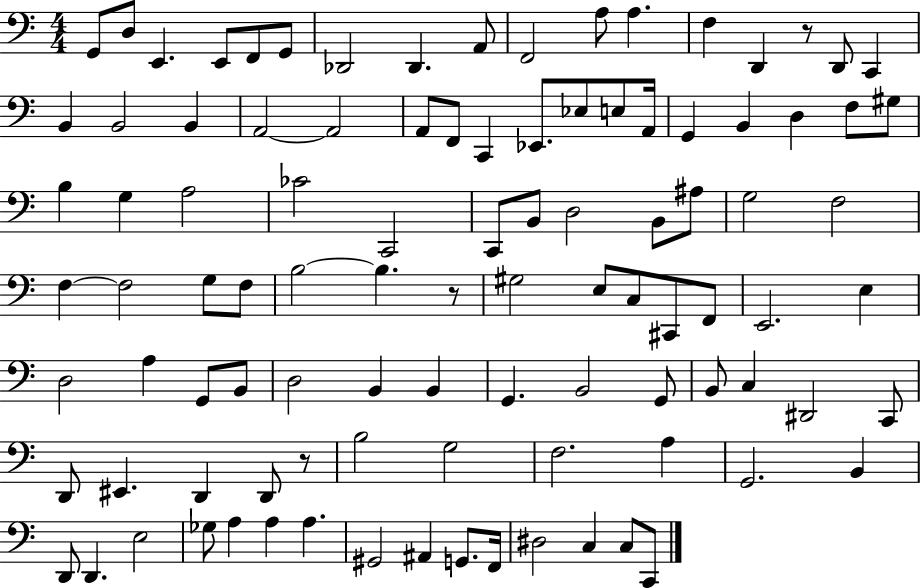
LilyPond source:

{
  \clef bass
  \numericTimeSignature
  \time 4/4
  \key c \major
  g,8 d8 e,4. e,8 f,8 g,8 | des,2 des,4. a,8 | f,2 a8 a4. | f4 d,4 r8 d,8 c,4 | \break b,4 b,2 b,4 | a,2~ a,2 | a,8 f,8 c,4 ees,8. ees8 e8 a,16 | g,4 b,4 d4 f8 gis8 | \break b4 g4 a2 | ces'2 c,2 | c,8 b,8 d2 b,8 ais8 | g2 f2 | \break f4~ f2 g8 f8 | b2~ b4. r8 | gis2 e8 c8 cis,8 f,8 | e,2. e4 | \break d2 a4 g,8 b,8 | d2 b,4 b,4 | g,4. b,2 g,8 | b,8 c4 dis,2 c,8 | \break d,8 eis,4. d,4 d,8 r8 | b2 g2 | f2. a4 | g,2. b,4 | \break d,8 d,4. e2 | ges8 a4 a4 a4. | gis,2 ais,4 g,8. f,16 | dis2 c4 c8 c,8 | \break \bar "|."
}